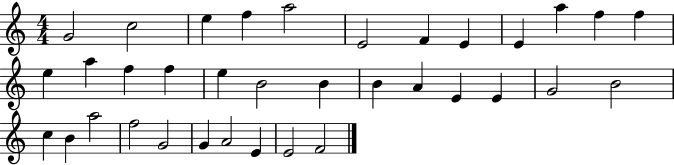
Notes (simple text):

G4/h C5/h E5/q F5/q A5/h E4/h F4/q E4/q E4/q A5/q F5/q F5/q E5/q A5/q F5/q F5/q E5/q B4/h B4/q B4/q A4/q E4/q E4/q G4/h B4/h C5/q B4/q A5/h F5/h G4/h G4/q A4/h E4/q E4/h F4/h